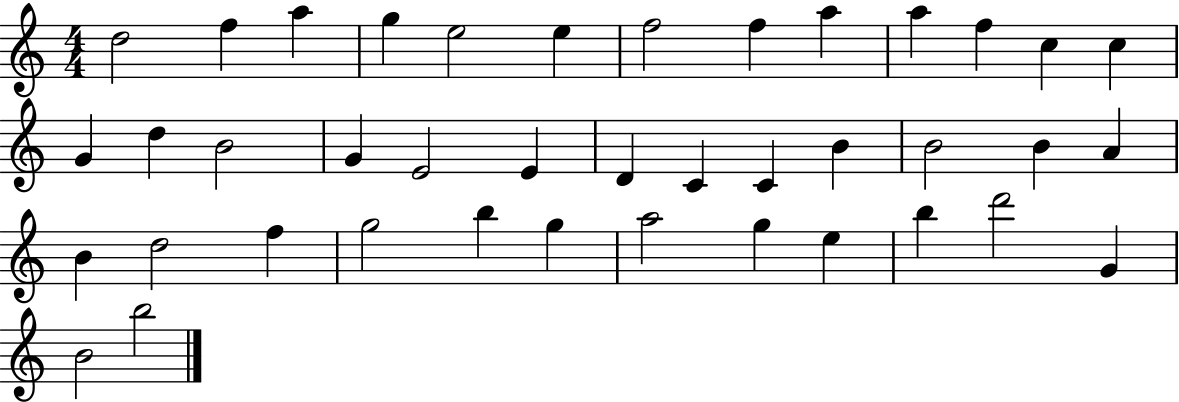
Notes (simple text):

D5/h F5/q A5/q G5/q E5/h E5/q F5/h F5/q A5/q A5/q F5/q C5/q C5/q G4/q D5/q B4/h G4/q E4/h E4/q D4/q C4/q C4/q B4/q B4/h B4/q A4/q B4/q D5/h F5/q G5/h B5/q G5/q A5/h G5/q E5/q B5/q D6/h G4/q B4/h B5/h